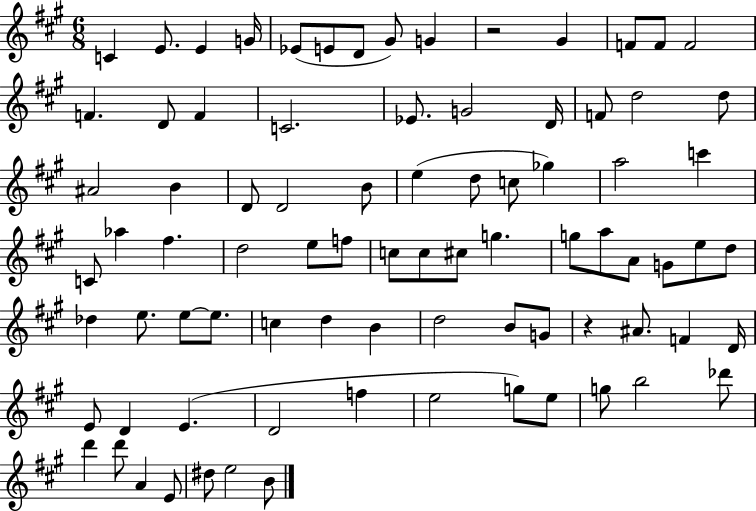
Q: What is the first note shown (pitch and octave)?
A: C4